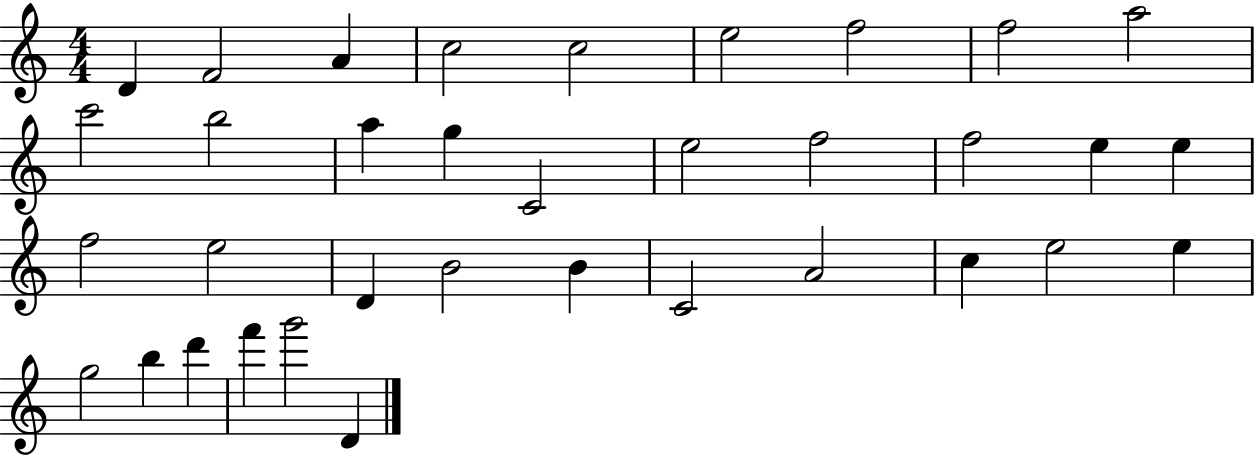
D4/q F4/h A4/q C5/h C5/h E5/h F5/h F5/h A5/h C6/h B5/h A5/q G5/q C4/h E5/h F5/h F5/h E5/q E5/q F5/h E5/h D4/q B4/h B4/q C4/h A4/h C5/q E5/h E5/q G5/h B5/q D6/q F6/q G6/h D4/q